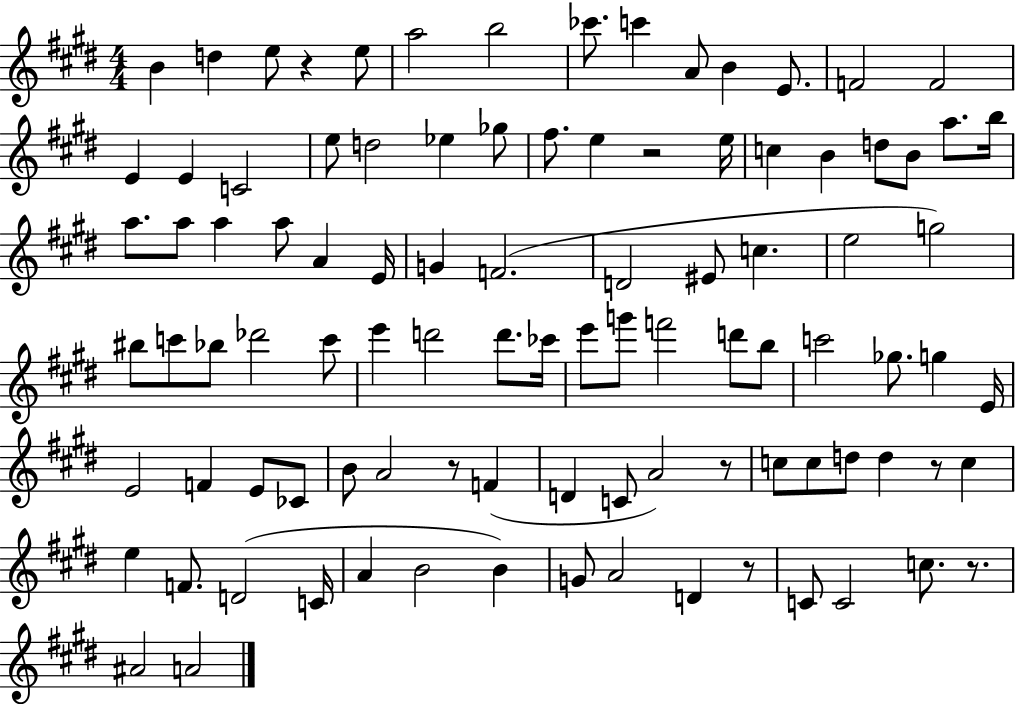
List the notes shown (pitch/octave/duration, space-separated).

B4/q D5/q E5/e R/q E5/e A5/h B5/h Cb6/e. C6/q A4/e B4/q E4/e. F4/h F4/h E4/q E4/q C4/h E5/e D5/h Eb5/q Gb5/e F#5/e. E5/q R/h E5/s C5/q B4/q D5/e B4/e A5/e. B5/s A5/e. A5/e A5/q A5/e A4/q E4/s G4/q F4/h. D4/h E#4/e C5/q. E5/h G5/h B#5/e C6/e Bb5/e Db6/h C6/e E6/q D6/h D6/e. Cb6/s E6/e G6/e F6/h D6/e B5/e C6/h Gb5/e. G5/q E4/s E4/h F4/q E4/e Cb4/e B4/e A4/h R/e F4/q D4/q C4/e A4/h R/e C5/e C5/e D5/e D5/q R/e C5/q E5/q F4/e. D4/h C4/s A4/q B4/h B4/q G4/e A4/h D4/q R/e C4/e C4/h C5/e. R/e. A#4/h A4/h